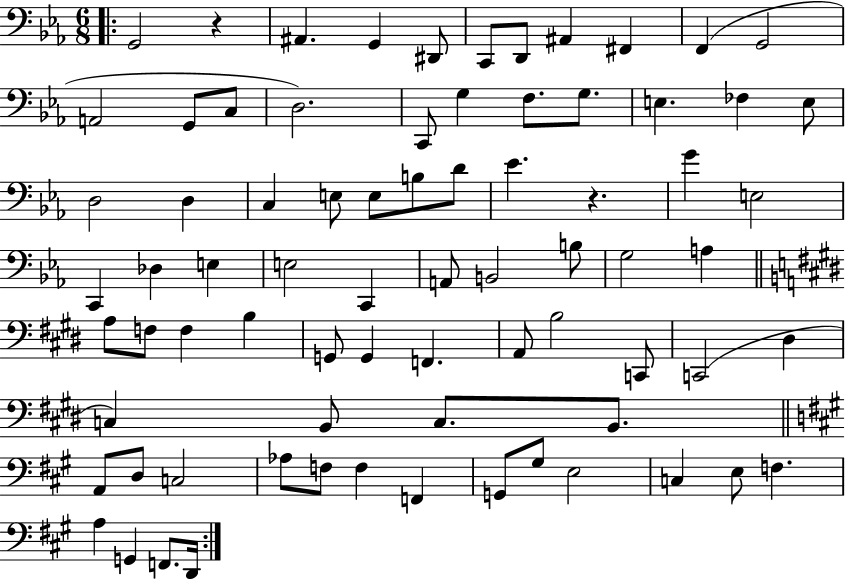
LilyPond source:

{
  \clef bass
  \numericTimeSignature
  \time 6/8
  \key ees \major
  \repeat volta 2 { \bar ".|:" g,2 r4 | ais,4. g,4 dis,8 | c,8 d,8 ais,4 fis,4 | f,4( g,2 | \break a,2 g,8 c8 | d2.) | c,8 g4 f8. g8. | e4. fes4 e8 | \break d2 d4 | c4 e8 e8 b8 d'8 | ees'4. r4. | g'4 e2 | \break c,4 des4 e4 | e2 c,4 | a,8 b,2 b8 | g2 a4 | \break \bar "||" \break \key e \major a8 f8 f4 b4 | g,8 g,4 f,4. | a,8 b2 c,8 | c,2( dis4 | \break c4) b,8 c8. b,8. | \bar "||" \break \key a \major a,8 d8 c2 | aes8 f8 f4 f,4 | g,8 gis8 e2 | c4 e8 f4. | \break a4 g,4 f,8. d,16 | }
}